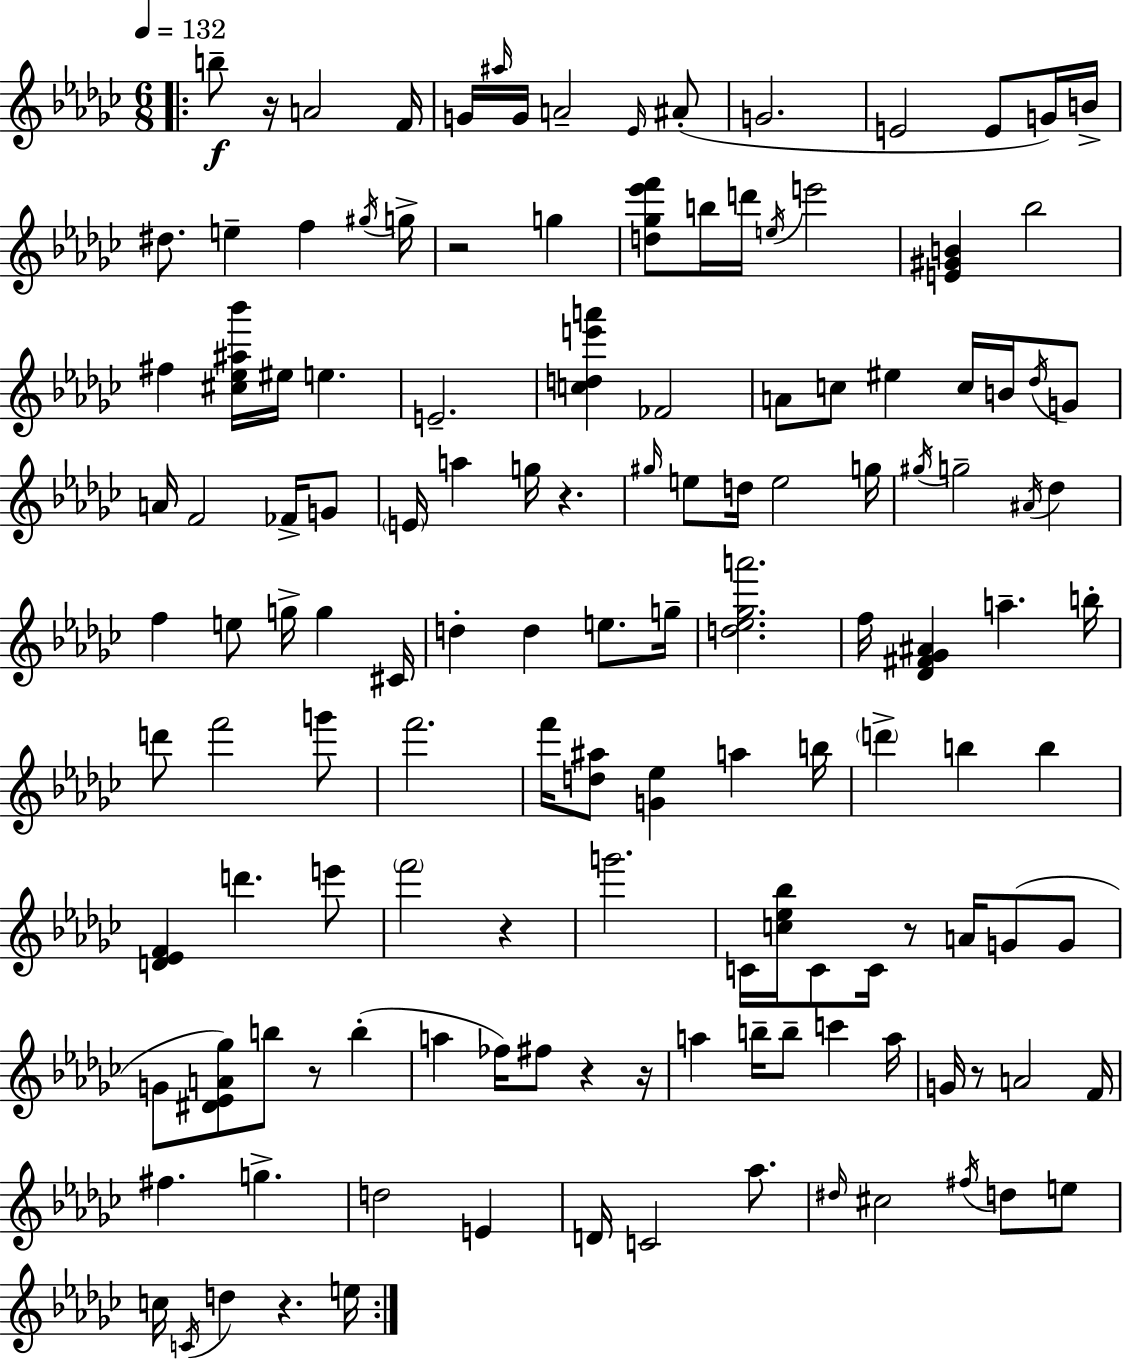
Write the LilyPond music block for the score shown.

{
  \clef treble
  \numericTimeSignature
  \time 6/8
  \key ees \minor
  \tempo 4 = 132
  \repeat volta 2 { \bar ".|:" b''8--\f r16 a'2 f'16 | g'16 \grace { ais''16 } g'16 a'2-- \grace { ees'16 }( ais'8-. | g'2. | e'2 e'8 g'16) b'16-> | \break dis''8. e''4-- f''4 \acciaccatura { gis''16 } g''16-> | r2 g''4 | <d'' ges'' ees''' f'''>8 b''16 d'''16 \acciaccatura { e''16 } e'''2 | <e' gis' b'>4 bes''2 | \break fis''4 <cis'' ees'' ais'' bes'''>16 eis''16 e''4. | e'2.-- | <c'' d'' e''' a'''>4 fes'2 | a'8 c''8 eis''4 c''16 b'16 \acciaccatura { des''16 } g'8 | \break a'16 f'2 fes'16-> g'8 | \parenthesize e'16 a''4 g''16 r4. | \grace { gis''16 } e''8 d''16 e''2 g''16 | \acciaccatura { gis''16 } g''2-- \acciaccatura { ais'16 } des''4 | \break f''4 e''8 g''16-> g''4 cis'16 | d''4-. d''4 e''8. g''16-- | <d'' ees'' ges'' a'''>2. | f''16 <des' fis' ges' ais'>4 a''4.-- b''16-. | \break d'''8 f'''2 g'''8 | f'''2. | f'''16 <d'' ais''>8 <g' ees''>4 a''4 b''16 | \parenthesize d'''4-> b''4 b''4 | \break <d' ees' f'>4 d'''4. e'''8 | \parenthesize f'''2 r4 | g'''2. | c'16 <c'' ees'' bes''>16 c'8 c'16 r8 a'16 g'8( g'8 | \break g'8 <dis' ees' a' ges''>8) b''8 r8 b''4-.( | a''4 fes''16) fis''8 r4 r16 | a''4 b''16-- b''8-- c'''4 a''16 | g'16 r8 a'2 f'16 | \break fis''4. g''4.-> | d''2 e'4 | d'16 c'2 aes''8. | \grace { dis''16 } cis''2 \acciaccatura { fis''16 } d''8 e''8 | \break c''16 \acciaccatura { c'16 } d''4 r4. e''16 | }
}